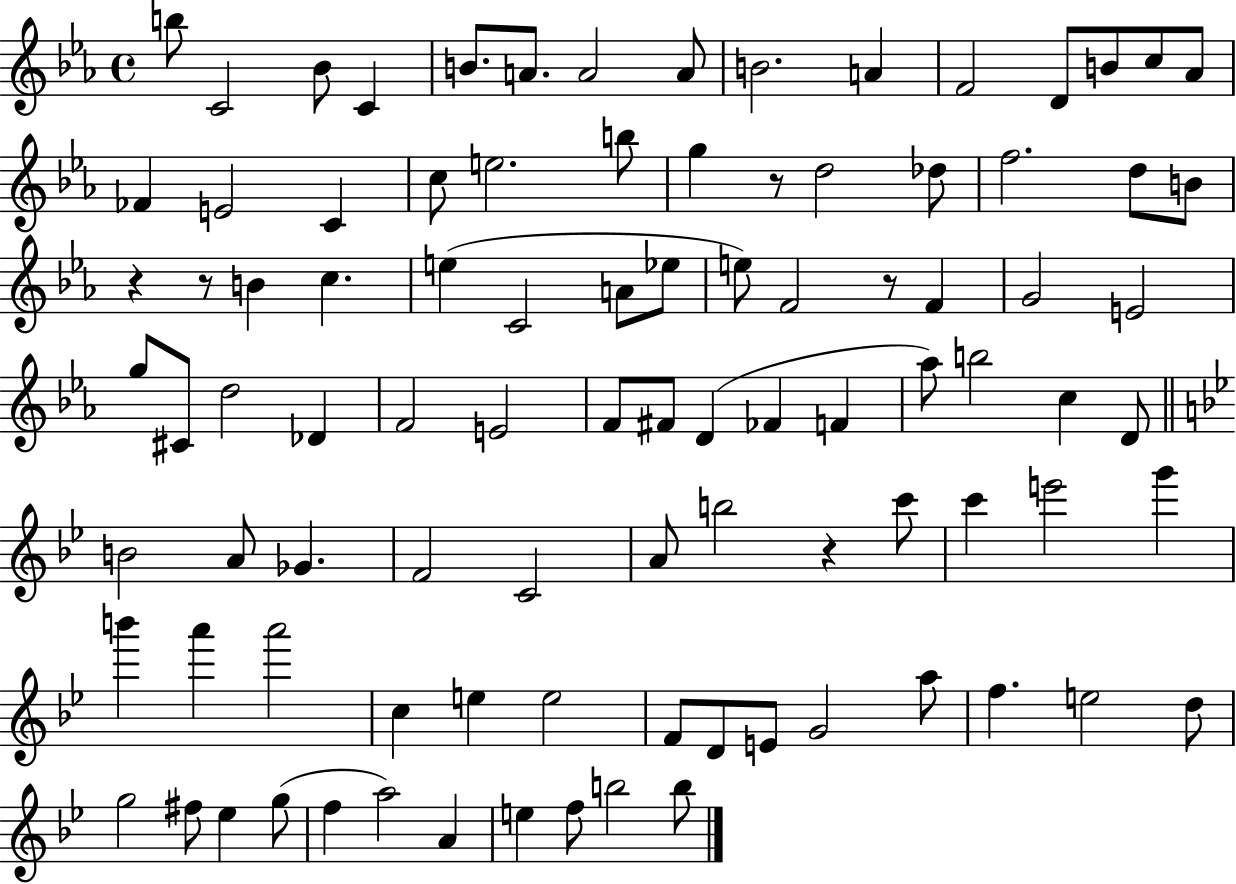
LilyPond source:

{
  \clef treble
  \time 4/4
  \defaultTimeSignature
  \key ees \major
  b''8 c'2 bes'8 c'4 | b'8. a'8. a'2 a'8 | b'2. a'4 | f'2 d'8 b'8 c''8 aes'8 | \break fes'4 e'2 c'4 | c''8 e''2. b''8 | g''4 r8 d''2 des''8 | f''2. d''8 b'8 | \break r4 r8 b'4 c''4. | e''4( c'2 a'8 ees''8 | e''8) f'2 r8 f'4 | g'2 e'2 | \break g''8 cis'8 d''2 des'4 | f'2 e'2 | f'8 fis'8 d'4( fes'4 f'4 | aes''8) b''2 c''4 d'8 | \break \bar "||" \break \key bes \major b'2 a'8 ges'4. | f'2 c'2 | a'8 b''2 r4 c'''8 | c'''4 e'''2 g'''4 | \break b'''4 a'''4 a'''2 | c''4 e''4 e''2 | f'8 d'8 e'8 g'2 a''8 | f''4. e''2 d''8 | \break g''2 fis''8 ees''4 g''8( | f''4 a''2) a'4 | e''4 f''8 b''2 b''8 | \bar "|."
}